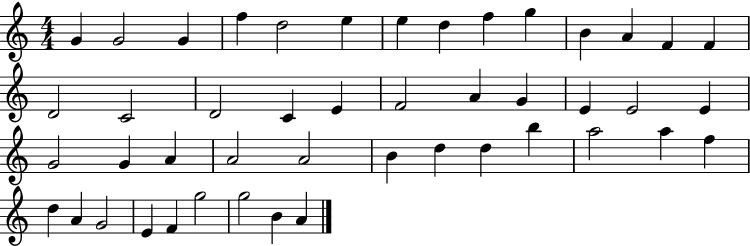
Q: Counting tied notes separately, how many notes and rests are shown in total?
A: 46